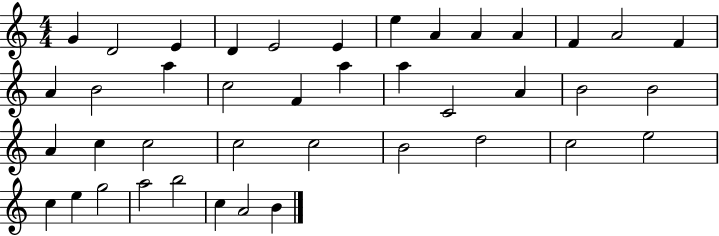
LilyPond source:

{
  \clef treble
  \numericTimeSignature
  \time 4/4
  \key c \major
  g'4 d'2 e'4 | d'4 e'2 e'4 | e''4 a'4 a'4 a'4 | f'4 a'2 f'4 | \break a'4 b'2 a''4 | c''2 f'4 a''4 | a''4 c'2 a'4 | b'2 b'2 | \break a'4 c''4 c''2 | c''2 c''2 | b'2 d''2 | c''2 e''2 | \break c''4 e''4 g''2 | a''2 b''2 | c''4 a'2 b'4 | \bar "|."
}